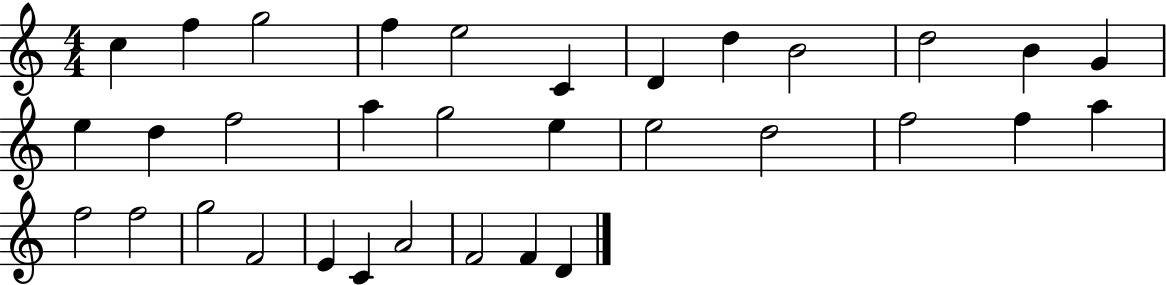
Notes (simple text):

C5/q F5/q G5/h F5/q E5/h C4/q D4/q D5/q B4/h D5/h B4/q G4/q E5/q D5/q F5/h A5/q G5/h E5/q E5/h D5/h F5/h F5/q A5/q F5/h F5/h G5/h F4/h E4/q C4/q A4/h F4/h F4/q D4/q